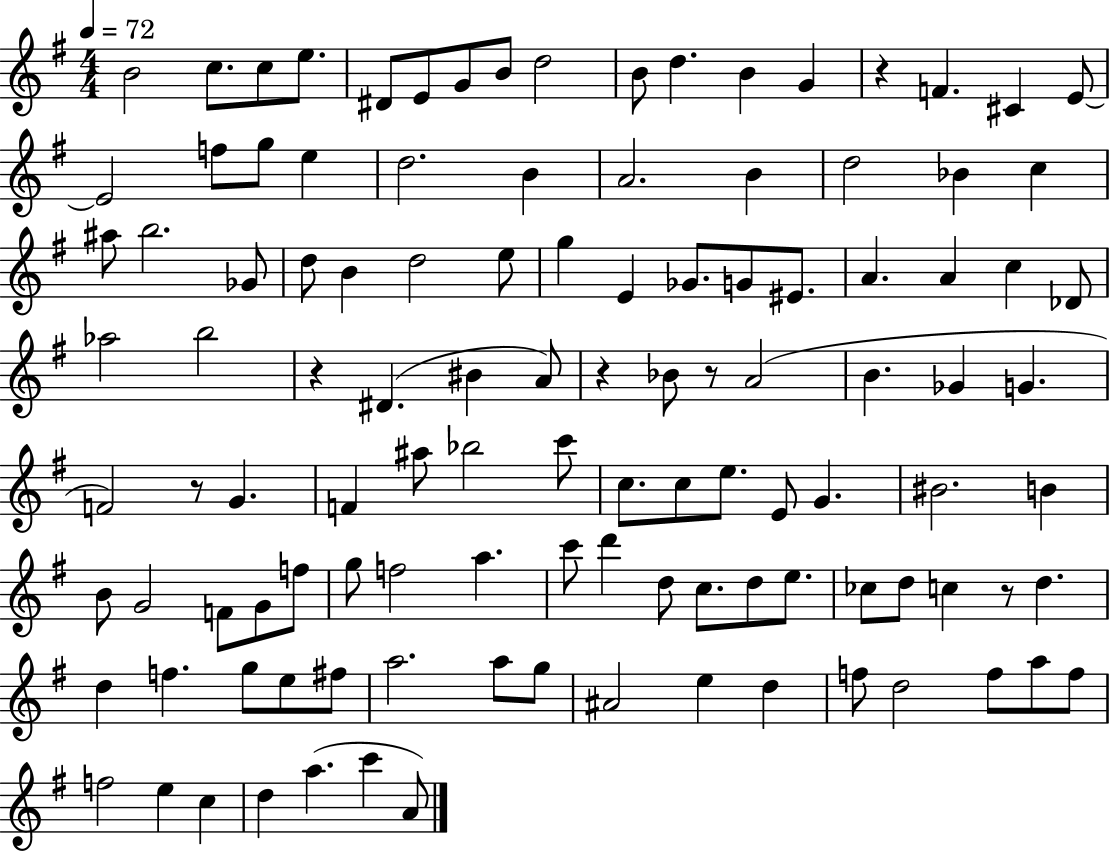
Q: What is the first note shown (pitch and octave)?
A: B4